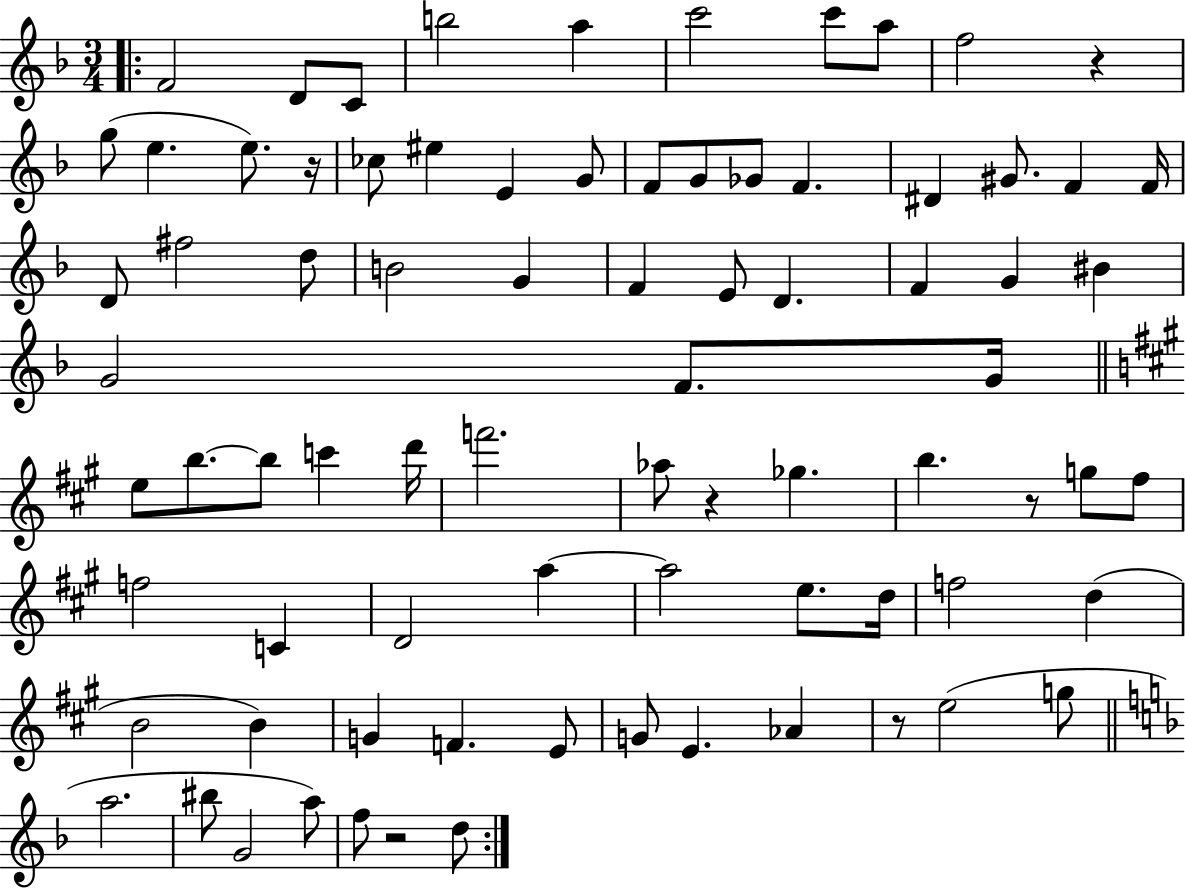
X:1
T:
M:3/4
L:1/8
K:F
|: F4 D C | =b4 a2 | c'4 c' a | f4 z2 |
(g e3 e3/2) z/2 | _c ^e2 =E2 G | F G _G F3 | ^D2 ^G3/2 F2 F/2 |
D ^f4 d | =B4 G2 | F2 E D3 | F2 G2 ^B2 |
G4 F3/2 G/2 ||
K:A
e b3/2- b =c'2 d'/2 | =f'6 | _a z2 _g3 | b3 z =g f |
=f4 =C2 | D4 a2- | a4 e3/2 d/2 | =f4 (d2 |
B4 B2) | =G2 =F3 E | =G E3 _A2 | z (e4 =g ||
K:F
a6 | ^b G4 a) | f z4 d :|